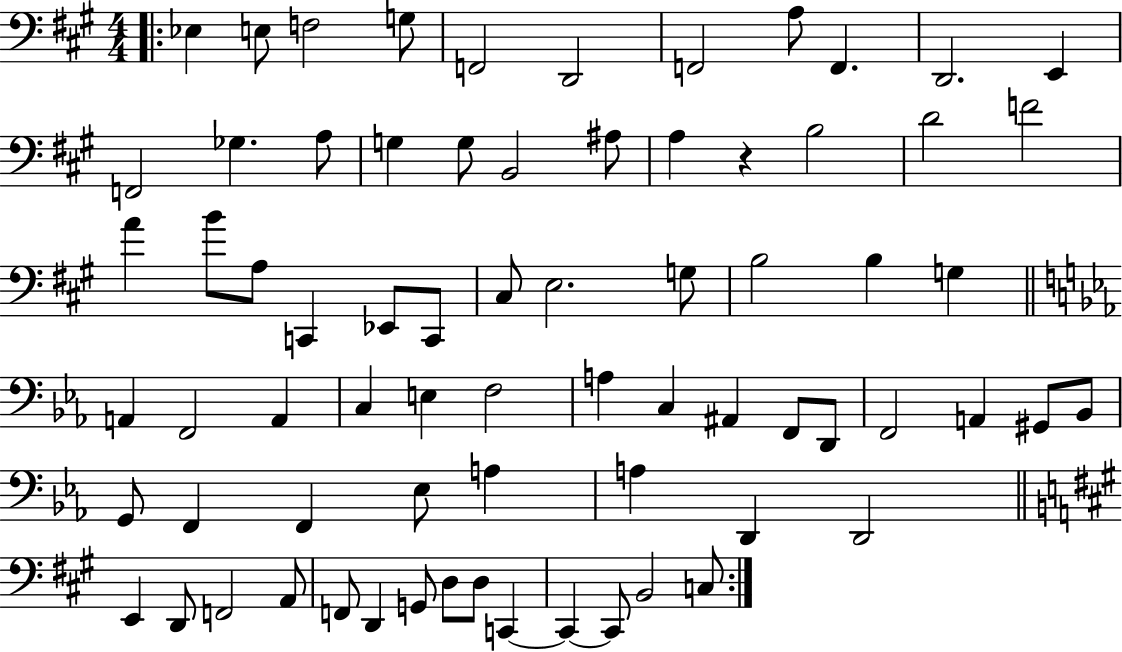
Eb3/q E3/e F3/h G3/e F2/h D2/h F2/h A3/e F2/q. D2/h. E2/q F2/h Gb3/q. A3/e G3/q G3/e B2/h A#3/e A3/q R/q B3/h D4/h F4/h A4/q B4/e A3/e C2/q Eb2/e C2/e C#3/e E3/h. G3/e B3/h B3/q G3/q A2/q F2/h A2/q C3/q E3/q F3/h A3/q C3/q A#2/q F2/e D2/e F2/h A2/q G#2/e Bb2/e G2/e F2/q F2/q Eb3/e A3/q A3/q D2/q D2/h E2/q D2/e F2/h A2/e F2/e D2/q G2/e D3/e D3/e C2/q C2/q C2/e B2/h C3/e